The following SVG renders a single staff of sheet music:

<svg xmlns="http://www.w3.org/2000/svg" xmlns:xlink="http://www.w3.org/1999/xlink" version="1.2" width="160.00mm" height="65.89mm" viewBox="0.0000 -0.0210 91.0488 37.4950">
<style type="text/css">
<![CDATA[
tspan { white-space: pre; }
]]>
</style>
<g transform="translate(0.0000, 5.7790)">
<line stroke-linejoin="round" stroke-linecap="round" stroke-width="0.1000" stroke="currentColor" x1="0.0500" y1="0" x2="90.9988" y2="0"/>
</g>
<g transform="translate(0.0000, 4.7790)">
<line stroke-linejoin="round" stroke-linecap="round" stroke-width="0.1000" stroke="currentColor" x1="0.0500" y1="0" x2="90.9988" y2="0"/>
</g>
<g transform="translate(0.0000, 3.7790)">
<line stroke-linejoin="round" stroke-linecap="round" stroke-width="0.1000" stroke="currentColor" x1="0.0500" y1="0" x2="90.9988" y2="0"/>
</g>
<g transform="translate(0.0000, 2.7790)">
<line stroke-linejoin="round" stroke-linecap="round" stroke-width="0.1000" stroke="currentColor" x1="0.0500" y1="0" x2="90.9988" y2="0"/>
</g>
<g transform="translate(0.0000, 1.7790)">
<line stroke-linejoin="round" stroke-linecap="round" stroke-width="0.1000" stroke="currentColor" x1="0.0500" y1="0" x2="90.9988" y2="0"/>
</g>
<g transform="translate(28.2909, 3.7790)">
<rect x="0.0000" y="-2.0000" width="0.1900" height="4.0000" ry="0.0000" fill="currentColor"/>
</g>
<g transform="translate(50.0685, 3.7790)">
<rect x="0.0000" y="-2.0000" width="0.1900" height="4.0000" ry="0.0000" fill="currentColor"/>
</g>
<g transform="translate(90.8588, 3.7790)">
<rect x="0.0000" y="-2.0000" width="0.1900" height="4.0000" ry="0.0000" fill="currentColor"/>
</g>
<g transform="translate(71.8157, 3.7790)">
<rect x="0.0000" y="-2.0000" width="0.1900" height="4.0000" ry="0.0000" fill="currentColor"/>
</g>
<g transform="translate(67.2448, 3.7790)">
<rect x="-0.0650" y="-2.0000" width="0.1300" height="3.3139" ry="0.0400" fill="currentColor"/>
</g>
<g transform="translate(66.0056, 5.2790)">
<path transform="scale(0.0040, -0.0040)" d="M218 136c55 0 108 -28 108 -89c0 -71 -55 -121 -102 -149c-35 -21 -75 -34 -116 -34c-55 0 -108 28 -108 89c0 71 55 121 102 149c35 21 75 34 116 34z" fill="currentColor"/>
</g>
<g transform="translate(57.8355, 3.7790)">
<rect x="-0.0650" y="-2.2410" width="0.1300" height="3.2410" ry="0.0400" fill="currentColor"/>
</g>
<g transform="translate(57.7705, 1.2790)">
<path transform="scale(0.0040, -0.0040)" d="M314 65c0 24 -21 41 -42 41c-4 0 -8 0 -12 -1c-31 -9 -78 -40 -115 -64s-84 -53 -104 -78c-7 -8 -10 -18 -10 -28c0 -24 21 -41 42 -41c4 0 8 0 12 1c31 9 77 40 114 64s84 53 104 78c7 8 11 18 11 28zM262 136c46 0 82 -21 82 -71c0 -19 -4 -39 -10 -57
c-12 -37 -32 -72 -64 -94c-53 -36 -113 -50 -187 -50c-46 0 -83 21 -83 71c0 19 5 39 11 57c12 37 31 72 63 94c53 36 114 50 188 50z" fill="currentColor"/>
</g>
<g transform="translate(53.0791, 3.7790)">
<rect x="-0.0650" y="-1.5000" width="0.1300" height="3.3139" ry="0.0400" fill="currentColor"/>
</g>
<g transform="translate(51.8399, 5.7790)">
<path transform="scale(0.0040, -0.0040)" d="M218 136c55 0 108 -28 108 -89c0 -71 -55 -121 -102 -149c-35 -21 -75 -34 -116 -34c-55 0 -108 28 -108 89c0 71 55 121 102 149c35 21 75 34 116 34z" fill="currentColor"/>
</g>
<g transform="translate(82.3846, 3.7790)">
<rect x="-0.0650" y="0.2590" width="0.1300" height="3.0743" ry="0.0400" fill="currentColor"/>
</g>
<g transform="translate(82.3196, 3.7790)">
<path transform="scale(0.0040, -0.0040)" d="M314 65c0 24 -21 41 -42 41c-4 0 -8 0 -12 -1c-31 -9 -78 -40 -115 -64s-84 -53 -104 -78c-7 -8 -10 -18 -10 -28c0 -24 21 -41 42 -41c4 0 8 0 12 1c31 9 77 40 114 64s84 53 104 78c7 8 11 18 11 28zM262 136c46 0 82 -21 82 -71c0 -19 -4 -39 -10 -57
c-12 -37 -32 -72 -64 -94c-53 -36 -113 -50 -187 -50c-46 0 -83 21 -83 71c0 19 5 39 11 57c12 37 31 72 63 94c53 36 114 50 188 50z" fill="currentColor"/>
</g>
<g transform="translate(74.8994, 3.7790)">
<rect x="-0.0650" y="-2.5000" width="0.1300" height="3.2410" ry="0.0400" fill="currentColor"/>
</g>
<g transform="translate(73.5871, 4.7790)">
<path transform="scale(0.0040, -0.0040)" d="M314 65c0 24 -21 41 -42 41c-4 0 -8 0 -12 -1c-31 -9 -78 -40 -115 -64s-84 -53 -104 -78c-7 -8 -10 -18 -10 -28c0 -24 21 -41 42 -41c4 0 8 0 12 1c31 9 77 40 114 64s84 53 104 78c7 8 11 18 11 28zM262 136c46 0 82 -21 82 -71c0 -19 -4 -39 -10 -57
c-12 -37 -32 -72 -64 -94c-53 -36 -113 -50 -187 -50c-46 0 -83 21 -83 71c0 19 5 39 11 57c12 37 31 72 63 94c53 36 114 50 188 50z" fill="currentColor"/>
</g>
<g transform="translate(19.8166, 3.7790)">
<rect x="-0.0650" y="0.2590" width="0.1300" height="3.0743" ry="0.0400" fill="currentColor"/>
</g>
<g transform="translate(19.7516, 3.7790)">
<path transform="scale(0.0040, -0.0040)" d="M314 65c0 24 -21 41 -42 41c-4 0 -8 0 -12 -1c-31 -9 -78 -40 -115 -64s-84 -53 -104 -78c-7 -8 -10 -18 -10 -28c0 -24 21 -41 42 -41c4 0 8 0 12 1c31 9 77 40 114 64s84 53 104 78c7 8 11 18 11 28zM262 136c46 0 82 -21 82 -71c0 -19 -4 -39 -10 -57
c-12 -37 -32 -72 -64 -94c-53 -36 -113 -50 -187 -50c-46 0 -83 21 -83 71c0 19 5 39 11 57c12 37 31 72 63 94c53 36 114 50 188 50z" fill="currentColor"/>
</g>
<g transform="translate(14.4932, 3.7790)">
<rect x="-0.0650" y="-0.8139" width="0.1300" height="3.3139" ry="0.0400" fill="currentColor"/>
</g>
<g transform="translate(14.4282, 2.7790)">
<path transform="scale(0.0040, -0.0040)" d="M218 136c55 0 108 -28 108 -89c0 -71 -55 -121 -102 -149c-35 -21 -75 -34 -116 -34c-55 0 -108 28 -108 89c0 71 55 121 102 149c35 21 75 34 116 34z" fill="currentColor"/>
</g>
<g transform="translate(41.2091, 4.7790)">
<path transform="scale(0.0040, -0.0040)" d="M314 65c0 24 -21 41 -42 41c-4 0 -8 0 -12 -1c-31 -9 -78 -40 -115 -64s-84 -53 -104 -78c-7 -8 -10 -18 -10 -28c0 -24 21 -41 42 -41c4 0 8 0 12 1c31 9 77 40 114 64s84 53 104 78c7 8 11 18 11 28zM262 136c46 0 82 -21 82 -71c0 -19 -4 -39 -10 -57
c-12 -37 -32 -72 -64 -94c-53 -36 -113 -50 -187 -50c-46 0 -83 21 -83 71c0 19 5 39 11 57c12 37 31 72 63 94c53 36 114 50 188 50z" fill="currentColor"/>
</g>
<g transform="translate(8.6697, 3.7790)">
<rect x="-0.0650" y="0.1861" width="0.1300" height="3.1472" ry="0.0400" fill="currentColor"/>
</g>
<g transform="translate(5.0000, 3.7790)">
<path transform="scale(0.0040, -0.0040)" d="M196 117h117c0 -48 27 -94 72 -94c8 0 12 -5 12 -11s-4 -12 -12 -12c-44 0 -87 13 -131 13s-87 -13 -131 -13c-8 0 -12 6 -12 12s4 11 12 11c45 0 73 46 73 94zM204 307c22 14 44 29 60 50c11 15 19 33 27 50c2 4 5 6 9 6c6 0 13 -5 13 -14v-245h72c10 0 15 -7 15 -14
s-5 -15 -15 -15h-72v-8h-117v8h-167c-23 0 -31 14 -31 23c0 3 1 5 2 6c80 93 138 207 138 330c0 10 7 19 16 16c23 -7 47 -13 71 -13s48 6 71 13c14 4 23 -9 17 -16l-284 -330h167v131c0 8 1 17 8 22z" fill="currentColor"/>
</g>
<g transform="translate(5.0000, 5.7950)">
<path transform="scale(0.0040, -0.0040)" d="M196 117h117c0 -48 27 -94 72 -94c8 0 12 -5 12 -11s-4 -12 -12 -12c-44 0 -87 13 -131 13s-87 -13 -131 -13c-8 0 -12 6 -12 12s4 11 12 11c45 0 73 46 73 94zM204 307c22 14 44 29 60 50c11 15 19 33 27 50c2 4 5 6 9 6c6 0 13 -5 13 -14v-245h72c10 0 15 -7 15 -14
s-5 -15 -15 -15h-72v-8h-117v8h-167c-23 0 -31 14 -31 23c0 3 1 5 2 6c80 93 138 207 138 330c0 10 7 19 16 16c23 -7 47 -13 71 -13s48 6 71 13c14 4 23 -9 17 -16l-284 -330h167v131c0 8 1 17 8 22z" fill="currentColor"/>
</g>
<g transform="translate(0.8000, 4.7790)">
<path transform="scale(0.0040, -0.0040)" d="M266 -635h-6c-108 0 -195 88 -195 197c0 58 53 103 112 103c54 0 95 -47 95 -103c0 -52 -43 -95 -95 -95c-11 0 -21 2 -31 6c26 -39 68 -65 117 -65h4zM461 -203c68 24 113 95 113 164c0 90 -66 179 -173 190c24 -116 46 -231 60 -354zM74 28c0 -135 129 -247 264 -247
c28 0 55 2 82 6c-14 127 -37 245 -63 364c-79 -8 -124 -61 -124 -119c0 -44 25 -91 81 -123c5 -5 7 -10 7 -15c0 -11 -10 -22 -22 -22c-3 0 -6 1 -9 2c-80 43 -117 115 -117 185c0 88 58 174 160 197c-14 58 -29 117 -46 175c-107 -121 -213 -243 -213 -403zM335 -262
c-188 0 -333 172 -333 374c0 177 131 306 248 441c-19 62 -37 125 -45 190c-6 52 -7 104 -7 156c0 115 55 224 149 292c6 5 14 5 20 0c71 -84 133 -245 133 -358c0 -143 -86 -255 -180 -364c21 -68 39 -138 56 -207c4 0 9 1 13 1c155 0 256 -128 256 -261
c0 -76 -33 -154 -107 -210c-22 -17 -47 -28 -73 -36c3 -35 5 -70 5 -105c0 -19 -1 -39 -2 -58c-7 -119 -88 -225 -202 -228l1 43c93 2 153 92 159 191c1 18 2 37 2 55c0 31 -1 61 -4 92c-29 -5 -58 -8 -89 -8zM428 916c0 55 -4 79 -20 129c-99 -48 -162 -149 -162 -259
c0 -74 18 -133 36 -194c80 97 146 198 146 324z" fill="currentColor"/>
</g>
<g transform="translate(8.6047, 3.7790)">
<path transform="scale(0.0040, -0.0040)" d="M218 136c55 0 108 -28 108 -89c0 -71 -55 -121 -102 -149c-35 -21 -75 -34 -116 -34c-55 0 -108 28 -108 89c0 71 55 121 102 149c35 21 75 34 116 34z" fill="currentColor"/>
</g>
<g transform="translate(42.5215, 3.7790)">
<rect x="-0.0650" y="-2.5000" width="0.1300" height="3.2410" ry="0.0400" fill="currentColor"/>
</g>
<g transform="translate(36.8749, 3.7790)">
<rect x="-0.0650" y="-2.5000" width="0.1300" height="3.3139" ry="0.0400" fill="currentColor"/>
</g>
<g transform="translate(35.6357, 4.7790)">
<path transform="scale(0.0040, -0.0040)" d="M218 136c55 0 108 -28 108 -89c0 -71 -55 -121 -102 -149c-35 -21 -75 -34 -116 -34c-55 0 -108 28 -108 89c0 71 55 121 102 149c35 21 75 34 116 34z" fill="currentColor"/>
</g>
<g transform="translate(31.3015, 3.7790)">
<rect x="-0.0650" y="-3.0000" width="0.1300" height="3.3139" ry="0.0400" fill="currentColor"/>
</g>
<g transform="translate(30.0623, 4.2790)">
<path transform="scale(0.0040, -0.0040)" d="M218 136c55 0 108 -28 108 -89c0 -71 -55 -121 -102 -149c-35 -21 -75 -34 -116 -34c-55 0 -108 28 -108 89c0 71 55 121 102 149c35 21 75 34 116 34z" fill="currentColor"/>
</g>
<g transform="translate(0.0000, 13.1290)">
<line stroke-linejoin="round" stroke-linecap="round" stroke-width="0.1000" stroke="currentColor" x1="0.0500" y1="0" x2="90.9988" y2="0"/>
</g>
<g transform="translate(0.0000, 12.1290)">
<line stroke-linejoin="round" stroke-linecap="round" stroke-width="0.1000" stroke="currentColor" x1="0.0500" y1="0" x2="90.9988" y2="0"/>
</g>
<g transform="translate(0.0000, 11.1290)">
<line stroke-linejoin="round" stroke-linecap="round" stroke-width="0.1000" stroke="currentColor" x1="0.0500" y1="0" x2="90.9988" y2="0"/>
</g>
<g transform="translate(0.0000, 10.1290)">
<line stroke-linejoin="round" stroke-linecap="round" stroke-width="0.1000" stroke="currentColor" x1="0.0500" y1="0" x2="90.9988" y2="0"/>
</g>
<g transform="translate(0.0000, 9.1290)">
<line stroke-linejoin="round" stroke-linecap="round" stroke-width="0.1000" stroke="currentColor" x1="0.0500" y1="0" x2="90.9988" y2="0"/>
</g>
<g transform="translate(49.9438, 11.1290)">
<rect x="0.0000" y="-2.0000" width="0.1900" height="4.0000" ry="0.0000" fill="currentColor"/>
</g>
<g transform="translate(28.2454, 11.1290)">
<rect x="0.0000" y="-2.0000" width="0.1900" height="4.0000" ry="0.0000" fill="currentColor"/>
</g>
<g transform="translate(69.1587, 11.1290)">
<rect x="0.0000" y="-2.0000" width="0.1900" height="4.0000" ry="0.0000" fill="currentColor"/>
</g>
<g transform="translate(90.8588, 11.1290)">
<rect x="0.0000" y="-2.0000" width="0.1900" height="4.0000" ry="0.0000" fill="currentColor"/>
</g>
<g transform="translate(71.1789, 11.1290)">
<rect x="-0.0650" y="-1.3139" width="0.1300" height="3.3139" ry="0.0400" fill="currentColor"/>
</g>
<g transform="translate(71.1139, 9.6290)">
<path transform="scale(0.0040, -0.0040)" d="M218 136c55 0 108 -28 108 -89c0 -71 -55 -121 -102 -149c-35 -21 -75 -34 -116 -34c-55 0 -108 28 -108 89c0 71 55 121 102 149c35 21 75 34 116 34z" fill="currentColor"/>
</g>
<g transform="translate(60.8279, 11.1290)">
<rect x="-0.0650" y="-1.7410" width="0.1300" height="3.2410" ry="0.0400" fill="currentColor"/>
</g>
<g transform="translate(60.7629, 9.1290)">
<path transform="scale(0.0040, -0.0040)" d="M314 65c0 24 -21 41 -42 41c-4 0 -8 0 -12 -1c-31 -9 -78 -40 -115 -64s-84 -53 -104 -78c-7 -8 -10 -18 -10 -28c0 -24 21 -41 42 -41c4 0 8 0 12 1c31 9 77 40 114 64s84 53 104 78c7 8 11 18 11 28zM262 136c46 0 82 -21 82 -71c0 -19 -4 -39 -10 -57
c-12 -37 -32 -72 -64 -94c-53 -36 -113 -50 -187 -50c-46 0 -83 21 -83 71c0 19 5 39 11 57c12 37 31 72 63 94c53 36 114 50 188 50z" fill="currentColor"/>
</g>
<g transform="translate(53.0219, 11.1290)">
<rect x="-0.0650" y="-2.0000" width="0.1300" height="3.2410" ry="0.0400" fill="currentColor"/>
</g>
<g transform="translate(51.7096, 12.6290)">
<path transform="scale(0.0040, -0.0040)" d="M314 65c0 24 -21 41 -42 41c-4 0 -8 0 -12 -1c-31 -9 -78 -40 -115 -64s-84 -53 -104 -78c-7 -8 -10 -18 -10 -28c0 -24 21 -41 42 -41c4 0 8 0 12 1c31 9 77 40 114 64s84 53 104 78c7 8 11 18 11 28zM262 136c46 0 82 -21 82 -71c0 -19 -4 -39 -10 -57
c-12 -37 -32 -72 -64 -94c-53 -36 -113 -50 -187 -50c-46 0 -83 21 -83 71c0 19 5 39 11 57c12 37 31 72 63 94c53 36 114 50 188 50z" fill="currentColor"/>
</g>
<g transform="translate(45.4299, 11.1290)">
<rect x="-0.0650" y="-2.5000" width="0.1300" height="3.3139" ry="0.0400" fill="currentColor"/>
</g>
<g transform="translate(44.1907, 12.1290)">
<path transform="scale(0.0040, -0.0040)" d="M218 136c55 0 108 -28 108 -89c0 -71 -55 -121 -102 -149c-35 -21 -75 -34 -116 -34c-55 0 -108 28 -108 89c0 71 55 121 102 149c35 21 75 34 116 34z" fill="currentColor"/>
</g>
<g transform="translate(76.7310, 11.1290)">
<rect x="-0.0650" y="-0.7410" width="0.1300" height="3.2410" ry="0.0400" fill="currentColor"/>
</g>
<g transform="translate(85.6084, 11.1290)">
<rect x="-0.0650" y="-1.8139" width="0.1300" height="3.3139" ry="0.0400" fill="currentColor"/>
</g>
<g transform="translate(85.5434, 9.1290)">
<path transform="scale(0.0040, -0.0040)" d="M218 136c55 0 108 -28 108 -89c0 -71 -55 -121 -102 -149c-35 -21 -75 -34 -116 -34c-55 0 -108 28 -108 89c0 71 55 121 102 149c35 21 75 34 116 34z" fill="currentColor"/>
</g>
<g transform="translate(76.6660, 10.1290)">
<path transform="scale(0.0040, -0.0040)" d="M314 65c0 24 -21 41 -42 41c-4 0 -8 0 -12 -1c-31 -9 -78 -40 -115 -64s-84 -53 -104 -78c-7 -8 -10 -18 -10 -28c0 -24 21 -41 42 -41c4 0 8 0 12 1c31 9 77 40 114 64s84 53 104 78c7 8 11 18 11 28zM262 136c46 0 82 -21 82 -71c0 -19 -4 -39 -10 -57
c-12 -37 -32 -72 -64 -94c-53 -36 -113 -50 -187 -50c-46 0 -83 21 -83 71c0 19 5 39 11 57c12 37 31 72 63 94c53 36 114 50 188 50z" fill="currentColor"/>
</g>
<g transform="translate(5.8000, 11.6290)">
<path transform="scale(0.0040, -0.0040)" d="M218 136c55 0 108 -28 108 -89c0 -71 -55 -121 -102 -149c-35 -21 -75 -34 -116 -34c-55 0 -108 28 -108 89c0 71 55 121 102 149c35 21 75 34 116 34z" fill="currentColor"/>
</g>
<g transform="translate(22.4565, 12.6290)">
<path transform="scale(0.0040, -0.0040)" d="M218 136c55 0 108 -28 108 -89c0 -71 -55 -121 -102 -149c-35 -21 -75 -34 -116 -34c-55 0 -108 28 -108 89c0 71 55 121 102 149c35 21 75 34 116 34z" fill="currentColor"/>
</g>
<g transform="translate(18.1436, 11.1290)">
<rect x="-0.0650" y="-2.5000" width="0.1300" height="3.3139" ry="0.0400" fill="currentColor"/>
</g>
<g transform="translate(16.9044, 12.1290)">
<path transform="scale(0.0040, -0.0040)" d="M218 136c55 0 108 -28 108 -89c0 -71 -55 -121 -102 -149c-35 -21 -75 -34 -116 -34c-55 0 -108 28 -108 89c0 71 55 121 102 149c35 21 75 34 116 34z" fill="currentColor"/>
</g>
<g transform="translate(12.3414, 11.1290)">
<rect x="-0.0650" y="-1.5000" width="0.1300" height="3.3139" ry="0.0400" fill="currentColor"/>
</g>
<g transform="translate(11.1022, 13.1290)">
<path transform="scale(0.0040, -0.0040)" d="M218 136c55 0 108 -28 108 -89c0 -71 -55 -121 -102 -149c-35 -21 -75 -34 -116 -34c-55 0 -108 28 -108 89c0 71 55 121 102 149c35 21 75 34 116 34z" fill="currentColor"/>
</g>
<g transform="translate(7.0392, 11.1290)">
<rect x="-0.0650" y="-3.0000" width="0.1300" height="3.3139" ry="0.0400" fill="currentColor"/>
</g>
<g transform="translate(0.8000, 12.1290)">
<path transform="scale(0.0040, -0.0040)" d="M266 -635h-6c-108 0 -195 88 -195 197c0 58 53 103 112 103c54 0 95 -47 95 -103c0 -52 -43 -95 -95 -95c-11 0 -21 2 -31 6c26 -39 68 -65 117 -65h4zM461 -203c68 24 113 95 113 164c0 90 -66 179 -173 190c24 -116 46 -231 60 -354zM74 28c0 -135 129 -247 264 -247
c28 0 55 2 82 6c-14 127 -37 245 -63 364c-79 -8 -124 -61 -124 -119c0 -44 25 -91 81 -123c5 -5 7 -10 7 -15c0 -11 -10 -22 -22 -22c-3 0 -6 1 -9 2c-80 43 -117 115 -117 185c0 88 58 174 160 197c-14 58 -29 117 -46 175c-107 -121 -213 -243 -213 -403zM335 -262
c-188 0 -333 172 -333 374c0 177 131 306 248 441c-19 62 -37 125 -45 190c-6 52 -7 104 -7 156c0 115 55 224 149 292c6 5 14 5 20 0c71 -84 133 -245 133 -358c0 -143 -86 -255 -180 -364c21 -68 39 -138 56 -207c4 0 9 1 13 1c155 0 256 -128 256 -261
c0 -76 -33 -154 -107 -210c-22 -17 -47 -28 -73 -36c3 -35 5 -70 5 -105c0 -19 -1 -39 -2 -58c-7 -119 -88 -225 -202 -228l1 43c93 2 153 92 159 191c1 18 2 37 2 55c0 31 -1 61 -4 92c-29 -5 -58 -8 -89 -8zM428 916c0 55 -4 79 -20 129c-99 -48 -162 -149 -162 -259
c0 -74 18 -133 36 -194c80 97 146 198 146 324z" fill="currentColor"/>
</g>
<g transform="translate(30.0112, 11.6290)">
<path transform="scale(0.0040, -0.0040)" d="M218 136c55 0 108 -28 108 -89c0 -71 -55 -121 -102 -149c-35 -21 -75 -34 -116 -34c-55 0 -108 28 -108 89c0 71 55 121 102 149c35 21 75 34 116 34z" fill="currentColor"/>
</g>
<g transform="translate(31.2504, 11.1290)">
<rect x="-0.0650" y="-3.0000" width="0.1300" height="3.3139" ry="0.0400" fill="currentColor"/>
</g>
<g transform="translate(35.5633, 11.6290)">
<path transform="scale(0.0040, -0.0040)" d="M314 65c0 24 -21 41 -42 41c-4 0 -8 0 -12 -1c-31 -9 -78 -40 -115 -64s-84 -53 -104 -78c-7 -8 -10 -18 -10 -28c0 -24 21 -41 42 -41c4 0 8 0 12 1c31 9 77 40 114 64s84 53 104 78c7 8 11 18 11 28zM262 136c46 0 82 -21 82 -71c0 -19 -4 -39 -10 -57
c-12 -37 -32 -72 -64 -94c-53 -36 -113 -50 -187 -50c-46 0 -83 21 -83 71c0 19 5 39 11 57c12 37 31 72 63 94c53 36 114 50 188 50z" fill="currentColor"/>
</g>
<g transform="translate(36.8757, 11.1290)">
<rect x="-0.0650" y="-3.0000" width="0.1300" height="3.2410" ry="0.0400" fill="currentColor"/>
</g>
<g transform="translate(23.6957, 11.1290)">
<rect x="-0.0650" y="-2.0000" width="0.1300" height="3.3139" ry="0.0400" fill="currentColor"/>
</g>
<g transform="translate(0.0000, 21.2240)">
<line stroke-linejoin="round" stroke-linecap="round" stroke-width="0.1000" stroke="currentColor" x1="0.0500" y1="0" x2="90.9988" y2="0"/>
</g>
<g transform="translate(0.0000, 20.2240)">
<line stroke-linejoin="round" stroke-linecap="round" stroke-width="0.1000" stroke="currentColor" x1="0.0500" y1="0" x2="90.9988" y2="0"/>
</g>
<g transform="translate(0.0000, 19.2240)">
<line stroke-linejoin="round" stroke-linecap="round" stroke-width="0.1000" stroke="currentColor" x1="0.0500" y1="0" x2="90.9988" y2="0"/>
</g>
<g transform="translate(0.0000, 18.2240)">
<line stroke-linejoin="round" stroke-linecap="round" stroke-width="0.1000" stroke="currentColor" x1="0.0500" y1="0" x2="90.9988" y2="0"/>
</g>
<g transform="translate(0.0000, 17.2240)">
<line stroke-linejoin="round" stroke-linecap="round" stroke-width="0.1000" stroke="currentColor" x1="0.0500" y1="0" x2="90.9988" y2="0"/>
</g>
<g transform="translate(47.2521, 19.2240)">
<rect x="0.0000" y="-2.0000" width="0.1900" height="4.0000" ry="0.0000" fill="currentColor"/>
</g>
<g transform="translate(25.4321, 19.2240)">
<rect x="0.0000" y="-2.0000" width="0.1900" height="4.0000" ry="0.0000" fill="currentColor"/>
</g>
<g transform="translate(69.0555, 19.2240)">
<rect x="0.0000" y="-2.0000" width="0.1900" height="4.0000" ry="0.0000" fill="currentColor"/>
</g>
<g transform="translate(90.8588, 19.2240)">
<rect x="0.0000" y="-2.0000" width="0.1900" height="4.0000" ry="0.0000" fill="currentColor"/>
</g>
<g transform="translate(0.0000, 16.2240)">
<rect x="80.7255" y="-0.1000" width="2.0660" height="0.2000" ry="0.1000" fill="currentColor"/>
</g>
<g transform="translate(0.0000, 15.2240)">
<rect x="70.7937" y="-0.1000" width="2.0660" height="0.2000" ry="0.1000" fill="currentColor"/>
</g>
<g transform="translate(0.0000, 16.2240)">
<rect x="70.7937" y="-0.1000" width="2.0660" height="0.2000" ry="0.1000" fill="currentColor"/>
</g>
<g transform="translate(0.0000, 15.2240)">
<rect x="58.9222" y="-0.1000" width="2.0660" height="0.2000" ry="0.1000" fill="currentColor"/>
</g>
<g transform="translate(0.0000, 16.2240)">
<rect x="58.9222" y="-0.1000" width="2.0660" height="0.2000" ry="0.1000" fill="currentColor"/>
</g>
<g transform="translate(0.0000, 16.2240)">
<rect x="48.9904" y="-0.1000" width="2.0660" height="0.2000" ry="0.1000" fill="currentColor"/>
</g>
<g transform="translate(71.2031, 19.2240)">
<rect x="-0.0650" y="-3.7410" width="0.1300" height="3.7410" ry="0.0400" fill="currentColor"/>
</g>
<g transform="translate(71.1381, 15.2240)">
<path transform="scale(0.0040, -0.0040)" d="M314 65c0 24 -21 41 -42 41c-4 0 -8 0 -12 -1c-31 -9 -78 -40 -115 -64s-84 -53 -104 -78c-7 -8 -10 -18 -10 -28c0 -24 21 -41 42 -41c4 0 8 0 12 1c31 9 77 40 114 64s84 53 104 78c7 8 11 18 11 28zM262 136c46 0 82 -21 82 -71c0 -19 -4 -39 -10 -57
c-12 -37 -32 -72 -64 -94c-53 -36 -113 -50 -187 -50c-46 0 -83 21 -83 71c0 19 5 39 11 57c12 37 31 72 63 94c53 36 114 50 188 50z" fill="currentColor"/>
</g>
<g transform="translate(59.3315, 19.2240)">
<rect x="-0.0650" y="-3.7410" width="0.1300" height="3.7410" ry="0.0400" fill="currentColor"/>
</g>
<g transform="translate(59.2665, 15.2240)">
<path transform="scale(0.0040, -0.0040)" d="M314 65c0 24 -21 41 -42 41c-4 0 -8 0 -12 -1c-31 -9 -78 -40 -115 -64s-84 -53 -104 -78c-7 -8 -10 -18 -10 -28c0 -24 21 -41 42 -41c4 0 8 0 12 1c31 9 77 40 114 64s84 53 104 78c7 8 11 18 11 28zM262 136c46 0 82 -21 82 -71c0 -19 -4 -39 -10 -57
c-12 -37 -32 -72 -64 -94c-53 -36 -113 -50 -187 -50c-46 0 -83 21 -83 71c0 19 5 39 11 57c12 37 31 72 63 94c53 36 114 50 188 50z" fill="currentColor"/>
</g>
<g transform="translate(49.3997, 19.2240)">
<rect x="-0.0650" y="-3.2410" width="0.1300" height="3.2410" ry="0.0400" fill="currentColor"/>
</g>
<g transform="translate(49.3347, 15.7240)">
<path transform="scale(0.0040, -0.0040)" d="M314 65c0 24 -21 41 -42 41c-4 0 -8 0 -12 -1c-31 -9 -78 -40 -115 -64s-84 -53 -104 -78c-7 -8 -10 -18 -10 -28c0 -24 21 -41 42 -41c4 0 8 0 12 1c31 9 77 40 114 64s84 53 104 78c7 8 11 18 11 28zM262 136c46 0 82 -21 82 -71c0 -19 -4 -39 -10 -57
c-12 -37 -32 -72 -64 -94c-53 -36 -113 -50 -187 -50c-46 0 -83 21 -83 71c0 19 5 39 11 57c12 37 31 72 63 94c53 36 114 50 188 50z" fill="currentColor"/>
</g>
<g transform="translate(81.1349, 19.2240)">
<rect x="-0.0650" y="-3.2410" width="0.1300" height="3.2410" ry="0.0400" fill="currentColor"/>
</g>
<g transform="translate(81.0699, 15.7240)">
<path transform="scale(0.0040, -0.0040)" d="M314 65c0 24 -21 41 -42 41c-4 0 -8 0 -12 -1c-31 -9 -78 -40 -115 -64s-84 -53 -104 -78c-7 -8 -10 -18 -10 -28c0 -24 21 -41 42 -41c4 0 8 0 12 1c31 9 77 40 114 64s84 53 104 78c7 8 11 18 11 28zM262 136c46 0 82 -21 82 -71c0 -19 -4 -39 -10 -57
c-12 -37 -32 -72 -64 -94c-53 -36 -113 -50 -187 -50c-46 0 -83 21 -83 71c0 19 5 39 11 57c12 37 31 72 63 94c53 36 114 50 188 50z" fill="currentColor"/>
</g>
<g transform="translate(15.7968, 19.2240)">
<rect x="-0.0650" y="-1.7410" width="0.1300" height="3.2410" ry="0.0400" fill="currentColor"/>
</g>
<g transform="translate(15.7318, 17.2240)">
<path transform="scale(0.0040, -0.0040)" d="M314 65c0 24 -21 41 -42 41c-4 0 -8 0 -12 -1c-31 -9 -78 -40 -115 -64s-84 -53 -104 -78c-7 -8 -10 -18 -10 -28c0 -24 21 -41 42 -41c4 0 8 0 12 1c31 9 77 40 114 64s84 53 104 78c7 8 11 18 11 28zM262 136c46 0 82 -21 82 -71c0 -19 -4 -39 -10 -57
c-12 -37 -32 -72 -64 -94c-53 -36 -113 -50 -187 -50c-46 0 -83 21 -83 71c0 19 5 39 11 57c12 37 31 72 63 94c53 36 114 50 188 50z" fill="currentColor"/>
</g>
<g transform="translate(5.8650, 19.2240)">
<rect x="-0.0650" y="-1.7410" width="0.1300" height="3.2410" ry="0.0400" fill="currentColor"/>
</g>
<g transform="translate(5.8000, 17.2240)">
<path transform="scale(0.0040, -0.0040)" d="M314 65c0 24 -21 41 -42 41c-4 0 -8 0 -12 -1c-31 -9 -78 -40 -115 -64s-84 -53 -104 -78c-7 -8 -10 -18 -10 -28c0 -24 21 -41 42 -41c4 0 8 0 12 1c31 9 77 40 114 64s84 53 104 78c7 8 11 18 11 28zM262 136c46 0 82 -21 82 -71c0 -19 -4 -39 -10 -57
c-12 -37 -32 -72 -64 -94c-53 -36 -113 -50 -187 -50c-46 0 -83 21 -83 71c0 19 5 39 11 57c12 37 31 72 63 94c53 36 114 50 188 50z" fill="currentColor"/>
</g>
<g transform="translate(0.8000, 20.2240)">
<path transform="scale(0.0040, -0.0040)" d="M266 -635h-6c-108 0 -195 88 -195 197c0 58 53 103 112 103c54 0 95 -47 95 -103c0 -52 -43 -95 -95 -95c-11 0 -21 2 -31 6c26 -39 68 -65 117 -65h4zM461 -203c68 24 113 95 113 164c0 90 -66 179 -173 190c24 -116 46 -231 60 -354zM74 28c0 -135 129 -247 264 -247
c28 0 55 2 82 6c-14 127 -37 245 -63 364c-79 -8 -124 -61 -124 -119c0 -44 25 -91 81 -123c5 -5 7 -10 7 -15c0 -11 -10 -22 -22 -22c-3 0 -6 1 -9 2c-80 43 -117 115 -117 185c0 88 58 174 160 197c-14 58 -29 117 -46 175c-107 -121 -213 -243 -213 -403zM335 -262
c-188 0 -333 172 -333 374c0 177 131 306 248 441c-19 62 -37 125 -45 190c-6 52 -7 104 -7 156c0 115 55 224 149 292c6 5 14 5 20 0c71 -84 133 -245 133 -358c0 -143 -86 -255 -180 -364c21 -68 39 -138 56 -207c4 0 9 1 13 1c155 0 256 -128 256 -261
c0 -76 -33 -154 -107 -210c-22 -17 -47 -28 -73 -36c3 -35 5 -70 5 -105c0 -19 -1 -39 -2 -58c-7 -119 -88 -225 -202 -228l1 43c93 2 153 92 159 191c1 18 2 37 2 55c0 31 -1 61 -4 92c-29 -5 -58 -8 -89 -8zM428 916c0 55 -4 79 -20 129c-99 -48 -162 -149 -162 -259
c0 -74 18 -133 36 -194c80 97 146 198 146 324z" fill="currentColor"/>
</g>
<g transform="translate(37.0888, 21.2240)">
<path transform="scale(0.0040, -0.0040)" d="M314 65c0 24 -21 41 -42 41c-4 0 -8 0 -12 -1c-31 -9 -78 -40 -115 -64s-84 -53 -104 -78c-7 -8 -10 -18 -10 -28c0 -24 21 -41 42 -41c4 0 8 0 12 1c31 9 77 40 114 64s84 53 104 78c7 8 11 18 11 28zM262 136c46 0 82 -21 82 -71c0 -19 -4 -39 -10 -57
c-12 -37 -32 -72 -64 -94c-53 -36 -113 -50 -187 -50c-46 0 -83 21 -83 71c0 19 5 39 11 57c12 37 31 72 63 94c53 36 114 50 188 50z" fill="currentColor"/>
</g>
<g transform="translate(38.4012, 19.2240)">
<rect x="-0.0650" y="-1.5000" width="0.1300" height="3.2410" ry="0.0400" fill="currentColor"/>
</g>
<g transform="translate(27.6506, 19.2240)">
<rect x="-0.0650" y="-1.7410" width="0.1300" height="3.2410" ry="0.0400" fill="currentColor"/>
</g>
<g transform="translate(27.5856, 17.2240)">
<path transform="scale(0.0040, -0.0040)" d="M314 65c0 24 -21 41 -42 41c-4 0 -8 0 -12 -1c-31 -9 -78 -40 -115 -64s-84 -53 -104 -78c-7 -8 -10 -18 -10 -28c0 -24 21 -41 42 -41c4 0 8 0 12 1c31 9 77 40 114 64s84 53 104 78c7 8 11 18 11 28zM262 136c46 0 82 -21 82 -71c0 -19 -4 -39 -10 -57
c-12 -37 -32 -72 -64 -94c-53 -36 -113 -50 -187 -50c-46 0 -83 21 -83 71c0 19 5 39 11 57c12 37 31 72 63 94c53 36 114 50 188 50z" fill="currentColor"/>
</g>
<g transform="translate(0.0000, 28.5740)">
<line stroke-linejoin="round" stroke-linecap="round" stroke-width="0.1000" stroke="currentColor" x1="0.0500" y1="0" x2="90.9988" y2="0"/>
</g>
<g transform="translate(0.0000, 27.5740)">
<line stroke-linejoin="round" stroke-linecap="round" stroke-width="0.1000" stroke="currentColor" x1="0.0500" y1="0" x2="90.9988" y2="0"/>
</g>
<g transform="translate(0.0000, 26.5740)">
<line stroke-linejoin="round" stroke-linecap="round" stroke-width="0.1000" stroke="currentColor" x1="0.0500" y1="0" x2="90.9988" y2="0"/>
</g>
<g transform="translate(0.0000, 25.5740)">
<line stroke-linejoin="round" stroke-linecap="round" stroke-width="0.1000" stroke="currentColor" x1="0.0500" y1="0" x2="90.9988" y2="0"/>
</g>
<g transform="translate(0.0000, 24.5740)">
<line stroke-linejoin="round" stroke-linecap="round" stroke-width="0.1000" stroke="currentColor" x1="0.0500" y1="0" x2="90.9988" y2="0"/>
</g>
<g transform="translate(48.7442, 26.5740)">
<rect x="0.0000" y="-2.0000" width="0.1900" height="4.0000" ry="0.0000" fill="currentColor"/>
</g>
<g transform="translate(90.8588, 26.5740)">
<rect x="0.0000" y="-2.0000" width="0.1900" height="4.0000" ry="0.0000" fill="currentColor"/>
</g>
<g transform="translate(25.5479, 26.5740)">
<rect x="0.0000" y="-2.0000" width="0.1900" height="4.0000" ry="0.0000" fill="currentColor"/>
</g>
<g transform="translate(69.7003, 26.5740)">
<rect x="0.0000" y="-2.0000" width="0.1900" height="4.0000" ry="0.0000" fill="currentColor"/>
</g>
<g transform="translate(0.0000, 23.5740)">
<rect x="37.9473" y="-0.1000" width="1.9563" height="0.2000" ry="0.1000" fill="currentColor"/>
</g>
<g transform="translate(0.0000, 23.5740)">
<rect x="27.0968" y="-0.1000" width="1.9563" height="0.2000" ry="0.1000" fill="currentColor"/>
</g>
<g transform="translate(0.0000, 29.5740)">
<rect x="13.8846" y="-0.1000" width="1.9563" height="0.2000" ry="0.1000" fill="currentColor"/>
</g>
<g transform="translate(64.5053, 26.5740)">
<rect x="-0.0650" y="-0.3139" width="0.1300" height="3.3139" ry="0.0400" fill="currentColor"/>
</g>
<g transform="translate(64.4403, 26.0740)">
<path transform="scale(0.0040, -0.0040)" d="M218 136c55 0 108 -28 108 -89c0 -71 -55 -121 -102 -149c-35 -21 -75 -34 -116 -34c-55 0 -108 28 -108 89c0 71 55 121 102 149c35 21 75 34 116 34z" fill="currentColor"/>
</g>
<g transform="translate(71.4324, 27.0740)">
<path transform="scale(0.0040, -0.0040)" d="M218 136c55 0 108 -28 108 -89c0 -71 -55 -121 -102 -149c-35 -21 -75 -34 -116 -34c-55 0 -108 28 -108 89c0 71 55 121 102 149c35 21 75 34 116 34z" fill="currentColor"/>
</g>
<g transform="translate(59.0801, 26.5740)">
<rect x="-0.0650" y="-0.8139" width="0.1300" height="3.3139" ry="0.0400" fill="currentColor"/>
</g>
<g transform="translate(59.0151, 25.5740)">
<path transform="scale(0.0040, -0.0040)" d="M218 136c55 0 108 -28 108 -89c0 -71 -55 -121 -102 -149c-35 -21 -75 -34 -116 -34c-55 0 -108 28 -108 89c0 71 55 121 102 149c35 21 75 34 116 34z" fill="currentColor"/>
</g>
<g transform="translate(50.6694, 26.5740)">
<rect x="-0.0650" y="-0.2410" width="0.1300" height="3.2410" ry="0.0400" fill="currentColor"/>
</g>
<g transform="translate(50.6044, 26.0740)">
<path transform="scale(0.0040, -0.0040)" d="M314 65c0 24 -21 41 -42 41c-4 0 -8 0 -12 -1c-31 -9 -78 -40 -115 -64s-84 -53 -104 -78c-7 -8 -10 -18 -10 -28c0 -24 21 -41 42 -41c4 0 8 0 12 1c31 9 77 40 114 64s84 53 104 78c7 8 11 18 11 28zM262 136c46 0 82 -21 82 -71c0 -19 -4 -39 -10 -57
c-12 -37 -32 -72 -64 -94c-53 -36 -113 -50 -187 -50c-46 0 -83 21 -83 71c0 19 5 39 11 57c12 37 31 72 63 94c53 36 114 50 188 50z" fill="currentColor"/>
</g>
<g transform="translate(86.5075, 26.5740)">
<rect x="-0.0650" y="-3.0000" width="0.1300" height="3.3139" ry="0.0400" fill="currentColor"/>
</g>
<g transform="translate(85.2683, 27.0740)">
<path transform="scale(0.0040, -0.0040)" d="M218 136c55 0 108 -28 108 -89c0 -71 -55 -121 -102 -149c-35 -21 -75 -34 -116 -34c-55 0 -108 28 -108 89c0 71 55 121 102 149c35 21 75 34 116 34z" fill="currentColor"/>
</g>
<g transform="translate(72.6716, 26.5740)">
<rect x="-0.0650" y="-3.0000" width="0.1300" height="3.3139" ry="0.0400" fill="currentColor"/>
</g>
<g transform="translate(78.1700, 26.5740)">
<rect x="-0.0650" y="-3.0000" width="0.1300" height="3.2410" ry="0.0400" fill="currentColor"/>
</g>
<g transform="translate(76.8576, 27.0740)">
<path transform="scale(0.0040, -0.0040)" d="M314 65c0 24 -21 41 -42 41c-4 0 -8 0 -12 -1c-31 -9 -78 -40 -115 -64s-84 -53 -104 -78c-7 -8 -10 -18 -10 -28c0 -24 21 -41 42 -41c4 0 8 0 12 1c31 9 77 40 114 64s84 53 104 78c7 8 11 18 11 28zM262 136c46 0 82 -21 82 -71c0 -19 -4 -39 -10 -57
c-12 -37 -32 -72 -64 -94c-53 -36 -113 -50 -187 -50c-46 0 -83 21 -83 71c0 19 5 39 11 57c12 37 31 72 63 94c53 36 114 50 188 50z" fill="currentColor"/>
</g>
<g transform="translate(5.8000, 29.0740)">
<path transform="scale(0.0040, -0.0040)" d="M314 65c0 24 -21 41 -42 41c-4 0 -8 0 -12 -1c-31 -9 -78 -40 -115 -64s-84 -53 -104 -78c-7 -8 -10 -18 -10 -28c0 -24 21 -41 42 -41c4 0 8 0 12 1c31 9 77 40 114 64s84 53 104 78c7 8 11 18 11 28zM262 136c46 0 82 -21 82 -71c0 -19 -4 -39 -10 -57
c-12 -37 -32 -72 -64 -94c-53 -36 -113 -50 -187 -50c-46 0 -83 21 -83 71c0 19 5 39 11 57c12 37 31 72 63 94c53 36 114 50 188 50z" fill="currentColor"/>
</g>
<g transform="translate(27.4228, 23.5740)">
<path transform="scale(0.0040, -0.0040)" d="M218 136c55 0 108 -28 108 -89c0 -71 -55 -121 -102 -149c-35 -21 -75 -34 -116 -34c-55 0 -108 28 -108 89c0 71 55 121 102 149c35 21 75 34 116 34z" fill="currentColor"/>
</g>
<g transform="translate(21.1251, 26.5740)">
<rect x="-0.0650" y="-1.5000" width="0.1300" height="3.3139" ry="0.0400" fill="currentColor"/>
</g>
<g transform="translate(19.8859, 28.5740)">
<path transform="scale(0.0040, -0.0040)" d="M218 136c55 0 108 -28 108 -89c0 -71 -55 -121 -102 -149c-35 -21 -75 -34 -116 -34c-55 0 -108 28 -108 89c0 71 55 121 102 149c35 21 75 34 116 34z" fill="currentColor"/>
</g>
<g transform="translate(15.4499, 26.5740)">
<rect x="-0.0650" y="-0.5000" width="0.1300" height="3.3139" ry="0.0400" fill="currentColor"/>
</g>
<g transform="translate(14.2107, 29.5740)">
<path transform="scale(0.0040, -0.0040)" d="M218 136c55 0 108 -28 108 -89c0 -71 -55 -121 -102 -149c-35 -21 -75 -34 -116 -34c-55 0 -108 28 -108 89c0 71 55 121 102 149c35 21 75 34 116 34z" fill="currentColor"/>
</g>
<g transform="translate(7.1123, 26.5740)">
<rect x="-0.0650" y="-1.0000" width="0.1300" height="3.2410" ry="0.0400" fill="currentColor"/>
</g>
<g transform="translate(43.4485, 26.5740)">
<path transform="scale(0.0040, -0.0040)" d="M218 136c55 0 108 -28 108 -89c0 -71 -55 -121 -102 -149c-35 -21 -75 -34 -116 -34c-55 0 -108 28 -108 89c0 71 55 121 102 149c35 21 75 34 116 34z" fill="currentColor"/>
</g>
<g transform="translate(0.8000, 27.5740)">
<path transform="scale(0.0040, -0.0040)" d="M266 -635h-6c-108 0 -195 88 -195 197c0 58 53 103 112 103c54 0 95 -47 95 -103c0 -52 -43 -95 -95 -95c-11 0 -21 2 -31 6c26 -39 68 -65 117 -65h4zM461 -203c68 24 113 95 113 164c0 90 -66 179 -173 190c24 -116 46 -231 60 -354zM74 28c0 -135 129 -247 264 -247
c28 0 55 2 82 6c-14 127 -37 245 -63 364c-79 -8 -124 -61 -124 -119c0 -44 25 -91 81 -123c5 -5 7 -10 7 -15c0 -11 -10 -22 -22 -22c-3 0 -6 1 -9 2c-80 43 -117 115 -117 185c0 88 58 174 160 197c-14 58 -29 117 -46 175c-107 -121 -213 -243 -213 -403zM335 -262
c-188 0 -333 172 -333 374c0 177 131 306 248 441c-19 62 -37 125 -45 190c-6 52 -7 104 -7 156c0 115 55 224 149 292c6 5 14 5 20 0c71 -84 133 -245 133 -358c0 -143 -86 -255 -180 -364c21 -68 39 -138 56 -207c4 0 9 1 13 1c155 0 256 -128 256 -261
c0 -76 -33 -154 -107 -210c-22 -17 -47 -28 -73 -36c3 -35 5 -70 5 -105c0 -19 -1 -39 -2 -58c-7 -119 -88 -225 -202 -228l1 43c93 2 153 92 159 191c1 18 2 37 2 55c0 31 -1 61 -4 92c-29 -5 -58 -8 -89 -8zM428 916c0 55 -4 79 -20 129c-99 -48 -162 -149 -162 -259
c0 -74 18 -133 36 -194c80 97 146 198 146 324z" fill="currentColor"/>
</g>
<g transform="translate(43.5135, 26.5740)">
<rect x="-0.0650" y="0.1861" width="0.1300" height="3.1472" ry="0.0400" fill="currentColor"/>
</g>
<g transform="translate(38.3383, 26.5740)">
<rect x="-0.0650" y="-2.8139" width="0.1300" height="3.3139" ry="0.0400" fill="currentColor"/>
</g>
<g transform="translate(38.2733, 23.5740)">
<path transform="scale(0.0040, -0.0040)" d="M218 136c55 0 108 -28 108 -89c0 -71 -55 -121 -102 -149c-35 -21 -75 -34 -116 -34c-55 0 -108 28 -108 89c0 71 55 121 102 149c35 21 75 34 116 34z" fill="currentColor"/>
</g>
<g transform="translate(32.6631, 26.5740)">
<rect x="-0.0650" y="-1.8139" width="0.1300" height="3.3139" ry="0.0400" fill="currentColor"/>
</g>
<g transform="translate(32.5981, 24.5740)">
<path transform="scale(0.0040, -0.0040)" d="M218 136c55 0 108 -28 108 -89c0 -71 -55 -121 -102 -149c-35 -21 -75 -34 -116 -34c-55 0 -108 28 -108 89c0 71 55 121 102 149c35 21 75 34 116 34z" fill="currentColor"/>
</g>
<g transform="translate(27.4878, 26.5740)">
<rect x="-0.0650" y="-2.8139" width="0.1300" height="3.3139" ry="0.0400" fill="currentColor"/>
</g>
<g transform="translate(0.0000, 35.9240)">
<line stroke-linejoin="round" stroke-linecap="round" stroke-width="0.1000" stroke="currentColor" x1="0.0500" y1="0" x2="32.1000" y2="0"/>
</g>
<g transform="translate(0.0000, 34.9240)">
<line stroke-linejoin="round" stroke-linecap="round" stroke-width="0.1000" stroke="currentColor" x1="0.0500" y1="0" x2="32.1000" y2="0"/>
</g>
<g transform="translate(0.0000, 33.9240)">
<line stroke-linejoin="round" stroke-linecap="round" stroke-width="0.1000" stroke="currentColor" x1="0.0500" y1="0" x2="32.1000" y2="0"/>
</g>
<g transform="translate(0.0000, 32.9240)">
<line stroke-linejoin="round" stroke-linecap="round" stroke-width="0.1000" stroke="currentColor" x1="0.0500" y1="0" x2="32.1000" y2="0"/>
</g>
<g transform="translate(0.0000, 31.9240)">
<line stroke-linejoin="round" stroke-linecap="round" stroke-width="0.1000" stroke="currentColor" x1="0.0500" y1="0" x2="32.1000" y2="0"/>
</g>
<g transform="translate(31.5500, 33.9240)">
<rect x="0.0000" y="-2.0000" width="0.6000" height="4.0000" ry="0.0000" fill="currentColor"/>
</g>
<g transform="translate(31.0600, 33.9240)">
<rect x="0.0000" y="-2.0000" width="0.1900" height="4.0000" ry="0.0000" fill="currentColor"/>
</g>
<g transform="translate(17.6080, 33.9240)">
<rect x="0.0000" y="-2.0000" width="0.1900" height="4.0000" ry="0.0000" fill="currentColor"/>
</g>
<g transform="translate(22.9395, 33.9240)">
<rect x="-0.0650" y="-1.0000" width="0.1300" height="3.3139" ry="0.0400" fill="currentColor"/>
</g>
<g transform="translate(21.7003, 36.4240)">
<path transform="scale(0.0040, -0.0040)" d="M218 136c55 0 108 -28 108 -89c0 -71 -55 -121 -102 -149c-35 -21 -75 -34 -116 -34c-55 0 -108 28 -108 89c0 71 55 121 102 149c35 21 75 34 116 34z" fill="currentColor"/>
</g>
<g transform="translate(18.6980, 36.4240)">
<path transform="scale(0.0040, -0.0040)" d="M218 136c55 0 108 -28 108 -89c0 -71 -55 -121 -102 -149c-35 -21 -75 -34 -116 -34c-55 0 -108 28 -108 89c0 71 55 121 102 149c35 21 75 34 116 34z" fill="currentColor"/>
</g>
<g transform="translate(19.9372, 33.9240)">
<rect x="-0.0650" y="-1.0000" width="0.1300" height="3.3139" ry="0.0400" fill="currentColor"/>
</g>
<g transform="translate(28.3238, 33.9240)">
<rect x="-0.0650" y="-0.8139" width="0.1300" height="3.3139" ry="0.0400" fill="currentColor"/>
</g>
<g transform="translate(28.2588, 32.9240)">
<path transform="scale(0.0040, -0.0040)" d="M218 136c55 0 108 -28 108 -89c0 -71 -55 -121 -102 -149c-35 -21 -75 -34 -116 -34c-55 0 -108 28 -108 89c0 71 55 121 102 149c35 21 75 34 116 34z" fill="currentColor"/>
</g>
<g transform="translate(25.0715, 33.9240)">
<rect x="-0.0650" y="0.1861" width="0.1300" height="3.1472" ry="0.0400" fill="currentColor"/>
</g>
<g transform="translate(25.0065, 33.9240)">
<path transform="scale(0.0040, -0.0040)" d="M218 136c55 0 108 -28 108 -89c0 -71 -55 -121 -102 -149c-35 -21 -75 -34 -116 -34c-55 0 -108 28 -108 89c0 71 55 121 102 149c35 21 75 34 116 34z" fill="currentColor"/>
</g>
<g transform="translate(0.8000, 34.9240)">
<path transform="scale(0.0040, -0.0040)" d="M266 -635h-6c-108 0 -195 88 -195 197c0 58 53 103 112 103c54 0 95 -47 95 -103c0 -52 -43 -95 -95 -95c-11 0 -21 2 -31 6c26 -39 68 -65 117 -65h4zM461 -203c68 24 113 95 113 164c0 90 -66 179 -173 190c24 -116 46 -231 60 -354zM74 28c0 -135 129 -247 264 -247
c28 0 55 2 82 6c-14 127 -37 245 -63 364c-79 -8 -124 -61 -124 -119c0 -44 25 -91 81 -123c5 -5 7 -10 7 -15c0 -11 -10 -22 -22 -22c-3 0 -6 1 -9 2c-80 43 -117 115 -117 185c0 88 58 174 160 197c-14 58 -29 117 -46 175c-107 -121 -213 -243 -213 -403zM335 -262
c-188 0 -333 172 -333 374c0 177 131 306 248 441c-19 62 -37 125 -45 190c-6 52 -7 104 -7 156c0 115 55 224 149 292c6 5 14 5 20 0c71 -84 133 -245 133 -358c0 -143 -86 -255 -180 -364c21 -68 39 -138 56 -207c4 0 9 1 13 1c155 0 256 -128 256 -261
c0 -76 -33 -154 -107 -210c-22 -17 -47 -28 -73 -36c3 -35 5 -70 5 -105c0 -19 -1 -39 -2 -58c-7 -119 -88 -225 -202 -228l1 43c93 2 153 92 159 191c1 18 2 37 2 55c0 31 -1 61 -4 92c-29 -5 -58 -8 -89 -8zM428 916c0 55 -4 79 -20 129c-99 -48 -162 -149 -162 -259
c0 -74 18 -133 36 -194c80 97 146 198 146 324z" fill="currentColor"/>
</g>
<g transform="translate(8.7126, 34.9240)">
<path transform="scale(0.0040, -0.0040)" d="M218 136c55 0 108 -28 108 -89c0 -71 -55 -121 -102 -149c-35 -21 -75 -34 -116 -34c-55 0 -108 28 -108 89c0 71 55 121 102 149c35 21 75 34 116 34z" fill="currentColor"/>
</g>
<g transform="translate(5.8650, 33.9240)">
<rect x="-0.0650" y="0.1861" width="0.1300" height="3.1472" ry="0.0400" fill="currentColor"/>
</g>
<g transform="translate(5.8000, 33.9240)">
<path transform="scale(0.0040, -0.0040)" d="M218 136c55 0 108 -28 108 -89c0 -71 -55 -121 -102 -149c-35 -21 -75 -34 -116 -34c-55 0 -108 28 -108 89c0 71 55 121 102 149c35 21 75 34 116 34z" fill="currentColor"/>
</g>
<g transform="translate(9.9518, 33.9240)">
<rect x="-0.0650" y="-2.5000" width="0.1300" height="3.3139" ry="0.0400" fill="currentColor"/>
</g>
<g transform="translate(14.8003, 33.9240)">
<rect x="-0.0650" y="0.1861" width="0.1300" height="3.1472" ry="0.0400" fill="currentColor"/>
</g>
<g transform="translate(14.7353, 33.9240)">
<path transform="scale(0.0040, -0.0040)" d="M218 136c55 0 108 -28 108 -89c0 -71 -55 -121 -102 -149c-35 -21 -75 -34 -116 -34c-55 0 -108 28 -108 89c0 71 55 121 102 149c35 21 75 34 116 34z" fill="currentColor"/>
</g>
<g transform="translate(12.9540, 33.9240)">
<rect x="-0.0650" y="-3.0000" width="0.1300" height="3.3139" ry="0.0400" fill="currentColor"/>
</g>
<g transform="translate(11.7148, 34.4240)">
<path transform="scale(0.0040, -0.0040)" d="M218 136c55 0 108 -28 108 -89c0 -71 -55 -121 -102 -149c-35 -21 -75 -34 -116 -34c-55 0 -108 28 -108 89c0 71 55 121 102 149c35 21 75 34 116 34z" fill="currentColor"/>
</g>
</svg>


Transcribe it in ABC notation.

X:1
T:
M:4/4
L:1/8
K:C
B2 d2 B4 | A2 G2 G4 | E2 g4 F2 | G4 B4 |
A2 E2 G2 F2 | A2 A4 G2 | F4 f4 | e2 d4 f2 |
f4 f4 | f4 E4 | b4 c'4 | c'4 b4 |
D4 C2 E2 | a2 f2 a2 B2 | c4 d2 c2 | A2 A4 A2 |
B2 G2 A2 B2 | D2 D2 B2 d2 |]